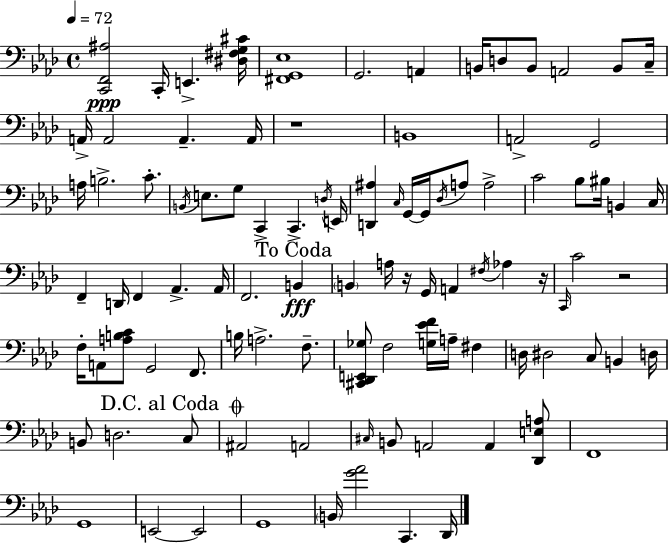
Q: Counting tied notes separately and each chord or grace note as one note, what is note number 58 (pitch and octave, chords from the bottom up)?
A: F3